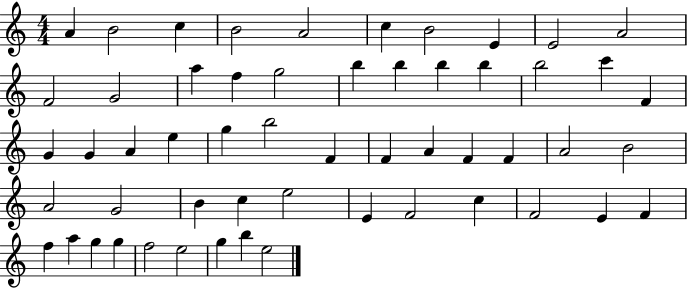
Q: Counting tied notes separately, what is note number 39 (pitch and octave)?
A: C5